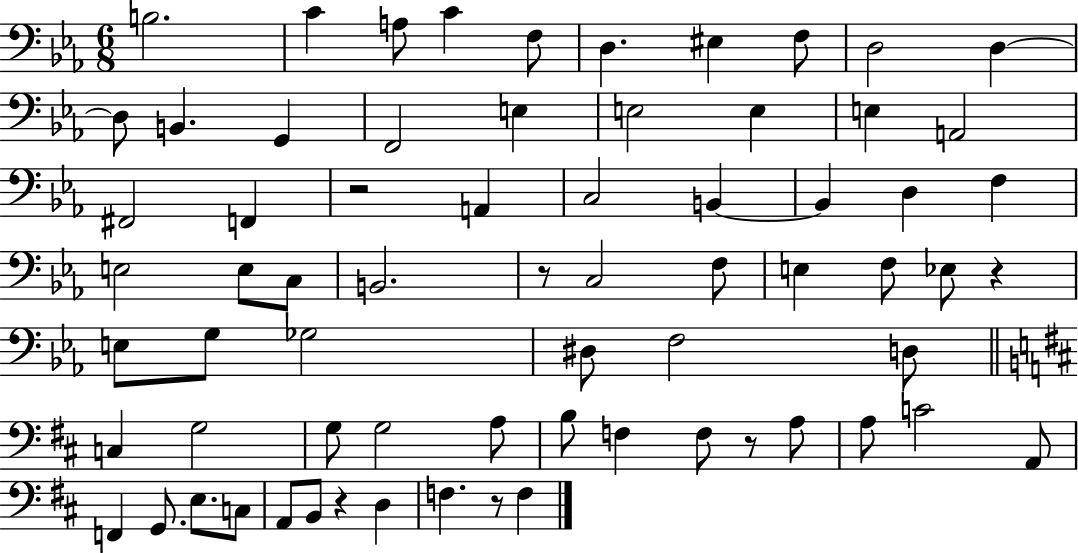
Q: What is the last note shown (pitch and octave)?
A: F3